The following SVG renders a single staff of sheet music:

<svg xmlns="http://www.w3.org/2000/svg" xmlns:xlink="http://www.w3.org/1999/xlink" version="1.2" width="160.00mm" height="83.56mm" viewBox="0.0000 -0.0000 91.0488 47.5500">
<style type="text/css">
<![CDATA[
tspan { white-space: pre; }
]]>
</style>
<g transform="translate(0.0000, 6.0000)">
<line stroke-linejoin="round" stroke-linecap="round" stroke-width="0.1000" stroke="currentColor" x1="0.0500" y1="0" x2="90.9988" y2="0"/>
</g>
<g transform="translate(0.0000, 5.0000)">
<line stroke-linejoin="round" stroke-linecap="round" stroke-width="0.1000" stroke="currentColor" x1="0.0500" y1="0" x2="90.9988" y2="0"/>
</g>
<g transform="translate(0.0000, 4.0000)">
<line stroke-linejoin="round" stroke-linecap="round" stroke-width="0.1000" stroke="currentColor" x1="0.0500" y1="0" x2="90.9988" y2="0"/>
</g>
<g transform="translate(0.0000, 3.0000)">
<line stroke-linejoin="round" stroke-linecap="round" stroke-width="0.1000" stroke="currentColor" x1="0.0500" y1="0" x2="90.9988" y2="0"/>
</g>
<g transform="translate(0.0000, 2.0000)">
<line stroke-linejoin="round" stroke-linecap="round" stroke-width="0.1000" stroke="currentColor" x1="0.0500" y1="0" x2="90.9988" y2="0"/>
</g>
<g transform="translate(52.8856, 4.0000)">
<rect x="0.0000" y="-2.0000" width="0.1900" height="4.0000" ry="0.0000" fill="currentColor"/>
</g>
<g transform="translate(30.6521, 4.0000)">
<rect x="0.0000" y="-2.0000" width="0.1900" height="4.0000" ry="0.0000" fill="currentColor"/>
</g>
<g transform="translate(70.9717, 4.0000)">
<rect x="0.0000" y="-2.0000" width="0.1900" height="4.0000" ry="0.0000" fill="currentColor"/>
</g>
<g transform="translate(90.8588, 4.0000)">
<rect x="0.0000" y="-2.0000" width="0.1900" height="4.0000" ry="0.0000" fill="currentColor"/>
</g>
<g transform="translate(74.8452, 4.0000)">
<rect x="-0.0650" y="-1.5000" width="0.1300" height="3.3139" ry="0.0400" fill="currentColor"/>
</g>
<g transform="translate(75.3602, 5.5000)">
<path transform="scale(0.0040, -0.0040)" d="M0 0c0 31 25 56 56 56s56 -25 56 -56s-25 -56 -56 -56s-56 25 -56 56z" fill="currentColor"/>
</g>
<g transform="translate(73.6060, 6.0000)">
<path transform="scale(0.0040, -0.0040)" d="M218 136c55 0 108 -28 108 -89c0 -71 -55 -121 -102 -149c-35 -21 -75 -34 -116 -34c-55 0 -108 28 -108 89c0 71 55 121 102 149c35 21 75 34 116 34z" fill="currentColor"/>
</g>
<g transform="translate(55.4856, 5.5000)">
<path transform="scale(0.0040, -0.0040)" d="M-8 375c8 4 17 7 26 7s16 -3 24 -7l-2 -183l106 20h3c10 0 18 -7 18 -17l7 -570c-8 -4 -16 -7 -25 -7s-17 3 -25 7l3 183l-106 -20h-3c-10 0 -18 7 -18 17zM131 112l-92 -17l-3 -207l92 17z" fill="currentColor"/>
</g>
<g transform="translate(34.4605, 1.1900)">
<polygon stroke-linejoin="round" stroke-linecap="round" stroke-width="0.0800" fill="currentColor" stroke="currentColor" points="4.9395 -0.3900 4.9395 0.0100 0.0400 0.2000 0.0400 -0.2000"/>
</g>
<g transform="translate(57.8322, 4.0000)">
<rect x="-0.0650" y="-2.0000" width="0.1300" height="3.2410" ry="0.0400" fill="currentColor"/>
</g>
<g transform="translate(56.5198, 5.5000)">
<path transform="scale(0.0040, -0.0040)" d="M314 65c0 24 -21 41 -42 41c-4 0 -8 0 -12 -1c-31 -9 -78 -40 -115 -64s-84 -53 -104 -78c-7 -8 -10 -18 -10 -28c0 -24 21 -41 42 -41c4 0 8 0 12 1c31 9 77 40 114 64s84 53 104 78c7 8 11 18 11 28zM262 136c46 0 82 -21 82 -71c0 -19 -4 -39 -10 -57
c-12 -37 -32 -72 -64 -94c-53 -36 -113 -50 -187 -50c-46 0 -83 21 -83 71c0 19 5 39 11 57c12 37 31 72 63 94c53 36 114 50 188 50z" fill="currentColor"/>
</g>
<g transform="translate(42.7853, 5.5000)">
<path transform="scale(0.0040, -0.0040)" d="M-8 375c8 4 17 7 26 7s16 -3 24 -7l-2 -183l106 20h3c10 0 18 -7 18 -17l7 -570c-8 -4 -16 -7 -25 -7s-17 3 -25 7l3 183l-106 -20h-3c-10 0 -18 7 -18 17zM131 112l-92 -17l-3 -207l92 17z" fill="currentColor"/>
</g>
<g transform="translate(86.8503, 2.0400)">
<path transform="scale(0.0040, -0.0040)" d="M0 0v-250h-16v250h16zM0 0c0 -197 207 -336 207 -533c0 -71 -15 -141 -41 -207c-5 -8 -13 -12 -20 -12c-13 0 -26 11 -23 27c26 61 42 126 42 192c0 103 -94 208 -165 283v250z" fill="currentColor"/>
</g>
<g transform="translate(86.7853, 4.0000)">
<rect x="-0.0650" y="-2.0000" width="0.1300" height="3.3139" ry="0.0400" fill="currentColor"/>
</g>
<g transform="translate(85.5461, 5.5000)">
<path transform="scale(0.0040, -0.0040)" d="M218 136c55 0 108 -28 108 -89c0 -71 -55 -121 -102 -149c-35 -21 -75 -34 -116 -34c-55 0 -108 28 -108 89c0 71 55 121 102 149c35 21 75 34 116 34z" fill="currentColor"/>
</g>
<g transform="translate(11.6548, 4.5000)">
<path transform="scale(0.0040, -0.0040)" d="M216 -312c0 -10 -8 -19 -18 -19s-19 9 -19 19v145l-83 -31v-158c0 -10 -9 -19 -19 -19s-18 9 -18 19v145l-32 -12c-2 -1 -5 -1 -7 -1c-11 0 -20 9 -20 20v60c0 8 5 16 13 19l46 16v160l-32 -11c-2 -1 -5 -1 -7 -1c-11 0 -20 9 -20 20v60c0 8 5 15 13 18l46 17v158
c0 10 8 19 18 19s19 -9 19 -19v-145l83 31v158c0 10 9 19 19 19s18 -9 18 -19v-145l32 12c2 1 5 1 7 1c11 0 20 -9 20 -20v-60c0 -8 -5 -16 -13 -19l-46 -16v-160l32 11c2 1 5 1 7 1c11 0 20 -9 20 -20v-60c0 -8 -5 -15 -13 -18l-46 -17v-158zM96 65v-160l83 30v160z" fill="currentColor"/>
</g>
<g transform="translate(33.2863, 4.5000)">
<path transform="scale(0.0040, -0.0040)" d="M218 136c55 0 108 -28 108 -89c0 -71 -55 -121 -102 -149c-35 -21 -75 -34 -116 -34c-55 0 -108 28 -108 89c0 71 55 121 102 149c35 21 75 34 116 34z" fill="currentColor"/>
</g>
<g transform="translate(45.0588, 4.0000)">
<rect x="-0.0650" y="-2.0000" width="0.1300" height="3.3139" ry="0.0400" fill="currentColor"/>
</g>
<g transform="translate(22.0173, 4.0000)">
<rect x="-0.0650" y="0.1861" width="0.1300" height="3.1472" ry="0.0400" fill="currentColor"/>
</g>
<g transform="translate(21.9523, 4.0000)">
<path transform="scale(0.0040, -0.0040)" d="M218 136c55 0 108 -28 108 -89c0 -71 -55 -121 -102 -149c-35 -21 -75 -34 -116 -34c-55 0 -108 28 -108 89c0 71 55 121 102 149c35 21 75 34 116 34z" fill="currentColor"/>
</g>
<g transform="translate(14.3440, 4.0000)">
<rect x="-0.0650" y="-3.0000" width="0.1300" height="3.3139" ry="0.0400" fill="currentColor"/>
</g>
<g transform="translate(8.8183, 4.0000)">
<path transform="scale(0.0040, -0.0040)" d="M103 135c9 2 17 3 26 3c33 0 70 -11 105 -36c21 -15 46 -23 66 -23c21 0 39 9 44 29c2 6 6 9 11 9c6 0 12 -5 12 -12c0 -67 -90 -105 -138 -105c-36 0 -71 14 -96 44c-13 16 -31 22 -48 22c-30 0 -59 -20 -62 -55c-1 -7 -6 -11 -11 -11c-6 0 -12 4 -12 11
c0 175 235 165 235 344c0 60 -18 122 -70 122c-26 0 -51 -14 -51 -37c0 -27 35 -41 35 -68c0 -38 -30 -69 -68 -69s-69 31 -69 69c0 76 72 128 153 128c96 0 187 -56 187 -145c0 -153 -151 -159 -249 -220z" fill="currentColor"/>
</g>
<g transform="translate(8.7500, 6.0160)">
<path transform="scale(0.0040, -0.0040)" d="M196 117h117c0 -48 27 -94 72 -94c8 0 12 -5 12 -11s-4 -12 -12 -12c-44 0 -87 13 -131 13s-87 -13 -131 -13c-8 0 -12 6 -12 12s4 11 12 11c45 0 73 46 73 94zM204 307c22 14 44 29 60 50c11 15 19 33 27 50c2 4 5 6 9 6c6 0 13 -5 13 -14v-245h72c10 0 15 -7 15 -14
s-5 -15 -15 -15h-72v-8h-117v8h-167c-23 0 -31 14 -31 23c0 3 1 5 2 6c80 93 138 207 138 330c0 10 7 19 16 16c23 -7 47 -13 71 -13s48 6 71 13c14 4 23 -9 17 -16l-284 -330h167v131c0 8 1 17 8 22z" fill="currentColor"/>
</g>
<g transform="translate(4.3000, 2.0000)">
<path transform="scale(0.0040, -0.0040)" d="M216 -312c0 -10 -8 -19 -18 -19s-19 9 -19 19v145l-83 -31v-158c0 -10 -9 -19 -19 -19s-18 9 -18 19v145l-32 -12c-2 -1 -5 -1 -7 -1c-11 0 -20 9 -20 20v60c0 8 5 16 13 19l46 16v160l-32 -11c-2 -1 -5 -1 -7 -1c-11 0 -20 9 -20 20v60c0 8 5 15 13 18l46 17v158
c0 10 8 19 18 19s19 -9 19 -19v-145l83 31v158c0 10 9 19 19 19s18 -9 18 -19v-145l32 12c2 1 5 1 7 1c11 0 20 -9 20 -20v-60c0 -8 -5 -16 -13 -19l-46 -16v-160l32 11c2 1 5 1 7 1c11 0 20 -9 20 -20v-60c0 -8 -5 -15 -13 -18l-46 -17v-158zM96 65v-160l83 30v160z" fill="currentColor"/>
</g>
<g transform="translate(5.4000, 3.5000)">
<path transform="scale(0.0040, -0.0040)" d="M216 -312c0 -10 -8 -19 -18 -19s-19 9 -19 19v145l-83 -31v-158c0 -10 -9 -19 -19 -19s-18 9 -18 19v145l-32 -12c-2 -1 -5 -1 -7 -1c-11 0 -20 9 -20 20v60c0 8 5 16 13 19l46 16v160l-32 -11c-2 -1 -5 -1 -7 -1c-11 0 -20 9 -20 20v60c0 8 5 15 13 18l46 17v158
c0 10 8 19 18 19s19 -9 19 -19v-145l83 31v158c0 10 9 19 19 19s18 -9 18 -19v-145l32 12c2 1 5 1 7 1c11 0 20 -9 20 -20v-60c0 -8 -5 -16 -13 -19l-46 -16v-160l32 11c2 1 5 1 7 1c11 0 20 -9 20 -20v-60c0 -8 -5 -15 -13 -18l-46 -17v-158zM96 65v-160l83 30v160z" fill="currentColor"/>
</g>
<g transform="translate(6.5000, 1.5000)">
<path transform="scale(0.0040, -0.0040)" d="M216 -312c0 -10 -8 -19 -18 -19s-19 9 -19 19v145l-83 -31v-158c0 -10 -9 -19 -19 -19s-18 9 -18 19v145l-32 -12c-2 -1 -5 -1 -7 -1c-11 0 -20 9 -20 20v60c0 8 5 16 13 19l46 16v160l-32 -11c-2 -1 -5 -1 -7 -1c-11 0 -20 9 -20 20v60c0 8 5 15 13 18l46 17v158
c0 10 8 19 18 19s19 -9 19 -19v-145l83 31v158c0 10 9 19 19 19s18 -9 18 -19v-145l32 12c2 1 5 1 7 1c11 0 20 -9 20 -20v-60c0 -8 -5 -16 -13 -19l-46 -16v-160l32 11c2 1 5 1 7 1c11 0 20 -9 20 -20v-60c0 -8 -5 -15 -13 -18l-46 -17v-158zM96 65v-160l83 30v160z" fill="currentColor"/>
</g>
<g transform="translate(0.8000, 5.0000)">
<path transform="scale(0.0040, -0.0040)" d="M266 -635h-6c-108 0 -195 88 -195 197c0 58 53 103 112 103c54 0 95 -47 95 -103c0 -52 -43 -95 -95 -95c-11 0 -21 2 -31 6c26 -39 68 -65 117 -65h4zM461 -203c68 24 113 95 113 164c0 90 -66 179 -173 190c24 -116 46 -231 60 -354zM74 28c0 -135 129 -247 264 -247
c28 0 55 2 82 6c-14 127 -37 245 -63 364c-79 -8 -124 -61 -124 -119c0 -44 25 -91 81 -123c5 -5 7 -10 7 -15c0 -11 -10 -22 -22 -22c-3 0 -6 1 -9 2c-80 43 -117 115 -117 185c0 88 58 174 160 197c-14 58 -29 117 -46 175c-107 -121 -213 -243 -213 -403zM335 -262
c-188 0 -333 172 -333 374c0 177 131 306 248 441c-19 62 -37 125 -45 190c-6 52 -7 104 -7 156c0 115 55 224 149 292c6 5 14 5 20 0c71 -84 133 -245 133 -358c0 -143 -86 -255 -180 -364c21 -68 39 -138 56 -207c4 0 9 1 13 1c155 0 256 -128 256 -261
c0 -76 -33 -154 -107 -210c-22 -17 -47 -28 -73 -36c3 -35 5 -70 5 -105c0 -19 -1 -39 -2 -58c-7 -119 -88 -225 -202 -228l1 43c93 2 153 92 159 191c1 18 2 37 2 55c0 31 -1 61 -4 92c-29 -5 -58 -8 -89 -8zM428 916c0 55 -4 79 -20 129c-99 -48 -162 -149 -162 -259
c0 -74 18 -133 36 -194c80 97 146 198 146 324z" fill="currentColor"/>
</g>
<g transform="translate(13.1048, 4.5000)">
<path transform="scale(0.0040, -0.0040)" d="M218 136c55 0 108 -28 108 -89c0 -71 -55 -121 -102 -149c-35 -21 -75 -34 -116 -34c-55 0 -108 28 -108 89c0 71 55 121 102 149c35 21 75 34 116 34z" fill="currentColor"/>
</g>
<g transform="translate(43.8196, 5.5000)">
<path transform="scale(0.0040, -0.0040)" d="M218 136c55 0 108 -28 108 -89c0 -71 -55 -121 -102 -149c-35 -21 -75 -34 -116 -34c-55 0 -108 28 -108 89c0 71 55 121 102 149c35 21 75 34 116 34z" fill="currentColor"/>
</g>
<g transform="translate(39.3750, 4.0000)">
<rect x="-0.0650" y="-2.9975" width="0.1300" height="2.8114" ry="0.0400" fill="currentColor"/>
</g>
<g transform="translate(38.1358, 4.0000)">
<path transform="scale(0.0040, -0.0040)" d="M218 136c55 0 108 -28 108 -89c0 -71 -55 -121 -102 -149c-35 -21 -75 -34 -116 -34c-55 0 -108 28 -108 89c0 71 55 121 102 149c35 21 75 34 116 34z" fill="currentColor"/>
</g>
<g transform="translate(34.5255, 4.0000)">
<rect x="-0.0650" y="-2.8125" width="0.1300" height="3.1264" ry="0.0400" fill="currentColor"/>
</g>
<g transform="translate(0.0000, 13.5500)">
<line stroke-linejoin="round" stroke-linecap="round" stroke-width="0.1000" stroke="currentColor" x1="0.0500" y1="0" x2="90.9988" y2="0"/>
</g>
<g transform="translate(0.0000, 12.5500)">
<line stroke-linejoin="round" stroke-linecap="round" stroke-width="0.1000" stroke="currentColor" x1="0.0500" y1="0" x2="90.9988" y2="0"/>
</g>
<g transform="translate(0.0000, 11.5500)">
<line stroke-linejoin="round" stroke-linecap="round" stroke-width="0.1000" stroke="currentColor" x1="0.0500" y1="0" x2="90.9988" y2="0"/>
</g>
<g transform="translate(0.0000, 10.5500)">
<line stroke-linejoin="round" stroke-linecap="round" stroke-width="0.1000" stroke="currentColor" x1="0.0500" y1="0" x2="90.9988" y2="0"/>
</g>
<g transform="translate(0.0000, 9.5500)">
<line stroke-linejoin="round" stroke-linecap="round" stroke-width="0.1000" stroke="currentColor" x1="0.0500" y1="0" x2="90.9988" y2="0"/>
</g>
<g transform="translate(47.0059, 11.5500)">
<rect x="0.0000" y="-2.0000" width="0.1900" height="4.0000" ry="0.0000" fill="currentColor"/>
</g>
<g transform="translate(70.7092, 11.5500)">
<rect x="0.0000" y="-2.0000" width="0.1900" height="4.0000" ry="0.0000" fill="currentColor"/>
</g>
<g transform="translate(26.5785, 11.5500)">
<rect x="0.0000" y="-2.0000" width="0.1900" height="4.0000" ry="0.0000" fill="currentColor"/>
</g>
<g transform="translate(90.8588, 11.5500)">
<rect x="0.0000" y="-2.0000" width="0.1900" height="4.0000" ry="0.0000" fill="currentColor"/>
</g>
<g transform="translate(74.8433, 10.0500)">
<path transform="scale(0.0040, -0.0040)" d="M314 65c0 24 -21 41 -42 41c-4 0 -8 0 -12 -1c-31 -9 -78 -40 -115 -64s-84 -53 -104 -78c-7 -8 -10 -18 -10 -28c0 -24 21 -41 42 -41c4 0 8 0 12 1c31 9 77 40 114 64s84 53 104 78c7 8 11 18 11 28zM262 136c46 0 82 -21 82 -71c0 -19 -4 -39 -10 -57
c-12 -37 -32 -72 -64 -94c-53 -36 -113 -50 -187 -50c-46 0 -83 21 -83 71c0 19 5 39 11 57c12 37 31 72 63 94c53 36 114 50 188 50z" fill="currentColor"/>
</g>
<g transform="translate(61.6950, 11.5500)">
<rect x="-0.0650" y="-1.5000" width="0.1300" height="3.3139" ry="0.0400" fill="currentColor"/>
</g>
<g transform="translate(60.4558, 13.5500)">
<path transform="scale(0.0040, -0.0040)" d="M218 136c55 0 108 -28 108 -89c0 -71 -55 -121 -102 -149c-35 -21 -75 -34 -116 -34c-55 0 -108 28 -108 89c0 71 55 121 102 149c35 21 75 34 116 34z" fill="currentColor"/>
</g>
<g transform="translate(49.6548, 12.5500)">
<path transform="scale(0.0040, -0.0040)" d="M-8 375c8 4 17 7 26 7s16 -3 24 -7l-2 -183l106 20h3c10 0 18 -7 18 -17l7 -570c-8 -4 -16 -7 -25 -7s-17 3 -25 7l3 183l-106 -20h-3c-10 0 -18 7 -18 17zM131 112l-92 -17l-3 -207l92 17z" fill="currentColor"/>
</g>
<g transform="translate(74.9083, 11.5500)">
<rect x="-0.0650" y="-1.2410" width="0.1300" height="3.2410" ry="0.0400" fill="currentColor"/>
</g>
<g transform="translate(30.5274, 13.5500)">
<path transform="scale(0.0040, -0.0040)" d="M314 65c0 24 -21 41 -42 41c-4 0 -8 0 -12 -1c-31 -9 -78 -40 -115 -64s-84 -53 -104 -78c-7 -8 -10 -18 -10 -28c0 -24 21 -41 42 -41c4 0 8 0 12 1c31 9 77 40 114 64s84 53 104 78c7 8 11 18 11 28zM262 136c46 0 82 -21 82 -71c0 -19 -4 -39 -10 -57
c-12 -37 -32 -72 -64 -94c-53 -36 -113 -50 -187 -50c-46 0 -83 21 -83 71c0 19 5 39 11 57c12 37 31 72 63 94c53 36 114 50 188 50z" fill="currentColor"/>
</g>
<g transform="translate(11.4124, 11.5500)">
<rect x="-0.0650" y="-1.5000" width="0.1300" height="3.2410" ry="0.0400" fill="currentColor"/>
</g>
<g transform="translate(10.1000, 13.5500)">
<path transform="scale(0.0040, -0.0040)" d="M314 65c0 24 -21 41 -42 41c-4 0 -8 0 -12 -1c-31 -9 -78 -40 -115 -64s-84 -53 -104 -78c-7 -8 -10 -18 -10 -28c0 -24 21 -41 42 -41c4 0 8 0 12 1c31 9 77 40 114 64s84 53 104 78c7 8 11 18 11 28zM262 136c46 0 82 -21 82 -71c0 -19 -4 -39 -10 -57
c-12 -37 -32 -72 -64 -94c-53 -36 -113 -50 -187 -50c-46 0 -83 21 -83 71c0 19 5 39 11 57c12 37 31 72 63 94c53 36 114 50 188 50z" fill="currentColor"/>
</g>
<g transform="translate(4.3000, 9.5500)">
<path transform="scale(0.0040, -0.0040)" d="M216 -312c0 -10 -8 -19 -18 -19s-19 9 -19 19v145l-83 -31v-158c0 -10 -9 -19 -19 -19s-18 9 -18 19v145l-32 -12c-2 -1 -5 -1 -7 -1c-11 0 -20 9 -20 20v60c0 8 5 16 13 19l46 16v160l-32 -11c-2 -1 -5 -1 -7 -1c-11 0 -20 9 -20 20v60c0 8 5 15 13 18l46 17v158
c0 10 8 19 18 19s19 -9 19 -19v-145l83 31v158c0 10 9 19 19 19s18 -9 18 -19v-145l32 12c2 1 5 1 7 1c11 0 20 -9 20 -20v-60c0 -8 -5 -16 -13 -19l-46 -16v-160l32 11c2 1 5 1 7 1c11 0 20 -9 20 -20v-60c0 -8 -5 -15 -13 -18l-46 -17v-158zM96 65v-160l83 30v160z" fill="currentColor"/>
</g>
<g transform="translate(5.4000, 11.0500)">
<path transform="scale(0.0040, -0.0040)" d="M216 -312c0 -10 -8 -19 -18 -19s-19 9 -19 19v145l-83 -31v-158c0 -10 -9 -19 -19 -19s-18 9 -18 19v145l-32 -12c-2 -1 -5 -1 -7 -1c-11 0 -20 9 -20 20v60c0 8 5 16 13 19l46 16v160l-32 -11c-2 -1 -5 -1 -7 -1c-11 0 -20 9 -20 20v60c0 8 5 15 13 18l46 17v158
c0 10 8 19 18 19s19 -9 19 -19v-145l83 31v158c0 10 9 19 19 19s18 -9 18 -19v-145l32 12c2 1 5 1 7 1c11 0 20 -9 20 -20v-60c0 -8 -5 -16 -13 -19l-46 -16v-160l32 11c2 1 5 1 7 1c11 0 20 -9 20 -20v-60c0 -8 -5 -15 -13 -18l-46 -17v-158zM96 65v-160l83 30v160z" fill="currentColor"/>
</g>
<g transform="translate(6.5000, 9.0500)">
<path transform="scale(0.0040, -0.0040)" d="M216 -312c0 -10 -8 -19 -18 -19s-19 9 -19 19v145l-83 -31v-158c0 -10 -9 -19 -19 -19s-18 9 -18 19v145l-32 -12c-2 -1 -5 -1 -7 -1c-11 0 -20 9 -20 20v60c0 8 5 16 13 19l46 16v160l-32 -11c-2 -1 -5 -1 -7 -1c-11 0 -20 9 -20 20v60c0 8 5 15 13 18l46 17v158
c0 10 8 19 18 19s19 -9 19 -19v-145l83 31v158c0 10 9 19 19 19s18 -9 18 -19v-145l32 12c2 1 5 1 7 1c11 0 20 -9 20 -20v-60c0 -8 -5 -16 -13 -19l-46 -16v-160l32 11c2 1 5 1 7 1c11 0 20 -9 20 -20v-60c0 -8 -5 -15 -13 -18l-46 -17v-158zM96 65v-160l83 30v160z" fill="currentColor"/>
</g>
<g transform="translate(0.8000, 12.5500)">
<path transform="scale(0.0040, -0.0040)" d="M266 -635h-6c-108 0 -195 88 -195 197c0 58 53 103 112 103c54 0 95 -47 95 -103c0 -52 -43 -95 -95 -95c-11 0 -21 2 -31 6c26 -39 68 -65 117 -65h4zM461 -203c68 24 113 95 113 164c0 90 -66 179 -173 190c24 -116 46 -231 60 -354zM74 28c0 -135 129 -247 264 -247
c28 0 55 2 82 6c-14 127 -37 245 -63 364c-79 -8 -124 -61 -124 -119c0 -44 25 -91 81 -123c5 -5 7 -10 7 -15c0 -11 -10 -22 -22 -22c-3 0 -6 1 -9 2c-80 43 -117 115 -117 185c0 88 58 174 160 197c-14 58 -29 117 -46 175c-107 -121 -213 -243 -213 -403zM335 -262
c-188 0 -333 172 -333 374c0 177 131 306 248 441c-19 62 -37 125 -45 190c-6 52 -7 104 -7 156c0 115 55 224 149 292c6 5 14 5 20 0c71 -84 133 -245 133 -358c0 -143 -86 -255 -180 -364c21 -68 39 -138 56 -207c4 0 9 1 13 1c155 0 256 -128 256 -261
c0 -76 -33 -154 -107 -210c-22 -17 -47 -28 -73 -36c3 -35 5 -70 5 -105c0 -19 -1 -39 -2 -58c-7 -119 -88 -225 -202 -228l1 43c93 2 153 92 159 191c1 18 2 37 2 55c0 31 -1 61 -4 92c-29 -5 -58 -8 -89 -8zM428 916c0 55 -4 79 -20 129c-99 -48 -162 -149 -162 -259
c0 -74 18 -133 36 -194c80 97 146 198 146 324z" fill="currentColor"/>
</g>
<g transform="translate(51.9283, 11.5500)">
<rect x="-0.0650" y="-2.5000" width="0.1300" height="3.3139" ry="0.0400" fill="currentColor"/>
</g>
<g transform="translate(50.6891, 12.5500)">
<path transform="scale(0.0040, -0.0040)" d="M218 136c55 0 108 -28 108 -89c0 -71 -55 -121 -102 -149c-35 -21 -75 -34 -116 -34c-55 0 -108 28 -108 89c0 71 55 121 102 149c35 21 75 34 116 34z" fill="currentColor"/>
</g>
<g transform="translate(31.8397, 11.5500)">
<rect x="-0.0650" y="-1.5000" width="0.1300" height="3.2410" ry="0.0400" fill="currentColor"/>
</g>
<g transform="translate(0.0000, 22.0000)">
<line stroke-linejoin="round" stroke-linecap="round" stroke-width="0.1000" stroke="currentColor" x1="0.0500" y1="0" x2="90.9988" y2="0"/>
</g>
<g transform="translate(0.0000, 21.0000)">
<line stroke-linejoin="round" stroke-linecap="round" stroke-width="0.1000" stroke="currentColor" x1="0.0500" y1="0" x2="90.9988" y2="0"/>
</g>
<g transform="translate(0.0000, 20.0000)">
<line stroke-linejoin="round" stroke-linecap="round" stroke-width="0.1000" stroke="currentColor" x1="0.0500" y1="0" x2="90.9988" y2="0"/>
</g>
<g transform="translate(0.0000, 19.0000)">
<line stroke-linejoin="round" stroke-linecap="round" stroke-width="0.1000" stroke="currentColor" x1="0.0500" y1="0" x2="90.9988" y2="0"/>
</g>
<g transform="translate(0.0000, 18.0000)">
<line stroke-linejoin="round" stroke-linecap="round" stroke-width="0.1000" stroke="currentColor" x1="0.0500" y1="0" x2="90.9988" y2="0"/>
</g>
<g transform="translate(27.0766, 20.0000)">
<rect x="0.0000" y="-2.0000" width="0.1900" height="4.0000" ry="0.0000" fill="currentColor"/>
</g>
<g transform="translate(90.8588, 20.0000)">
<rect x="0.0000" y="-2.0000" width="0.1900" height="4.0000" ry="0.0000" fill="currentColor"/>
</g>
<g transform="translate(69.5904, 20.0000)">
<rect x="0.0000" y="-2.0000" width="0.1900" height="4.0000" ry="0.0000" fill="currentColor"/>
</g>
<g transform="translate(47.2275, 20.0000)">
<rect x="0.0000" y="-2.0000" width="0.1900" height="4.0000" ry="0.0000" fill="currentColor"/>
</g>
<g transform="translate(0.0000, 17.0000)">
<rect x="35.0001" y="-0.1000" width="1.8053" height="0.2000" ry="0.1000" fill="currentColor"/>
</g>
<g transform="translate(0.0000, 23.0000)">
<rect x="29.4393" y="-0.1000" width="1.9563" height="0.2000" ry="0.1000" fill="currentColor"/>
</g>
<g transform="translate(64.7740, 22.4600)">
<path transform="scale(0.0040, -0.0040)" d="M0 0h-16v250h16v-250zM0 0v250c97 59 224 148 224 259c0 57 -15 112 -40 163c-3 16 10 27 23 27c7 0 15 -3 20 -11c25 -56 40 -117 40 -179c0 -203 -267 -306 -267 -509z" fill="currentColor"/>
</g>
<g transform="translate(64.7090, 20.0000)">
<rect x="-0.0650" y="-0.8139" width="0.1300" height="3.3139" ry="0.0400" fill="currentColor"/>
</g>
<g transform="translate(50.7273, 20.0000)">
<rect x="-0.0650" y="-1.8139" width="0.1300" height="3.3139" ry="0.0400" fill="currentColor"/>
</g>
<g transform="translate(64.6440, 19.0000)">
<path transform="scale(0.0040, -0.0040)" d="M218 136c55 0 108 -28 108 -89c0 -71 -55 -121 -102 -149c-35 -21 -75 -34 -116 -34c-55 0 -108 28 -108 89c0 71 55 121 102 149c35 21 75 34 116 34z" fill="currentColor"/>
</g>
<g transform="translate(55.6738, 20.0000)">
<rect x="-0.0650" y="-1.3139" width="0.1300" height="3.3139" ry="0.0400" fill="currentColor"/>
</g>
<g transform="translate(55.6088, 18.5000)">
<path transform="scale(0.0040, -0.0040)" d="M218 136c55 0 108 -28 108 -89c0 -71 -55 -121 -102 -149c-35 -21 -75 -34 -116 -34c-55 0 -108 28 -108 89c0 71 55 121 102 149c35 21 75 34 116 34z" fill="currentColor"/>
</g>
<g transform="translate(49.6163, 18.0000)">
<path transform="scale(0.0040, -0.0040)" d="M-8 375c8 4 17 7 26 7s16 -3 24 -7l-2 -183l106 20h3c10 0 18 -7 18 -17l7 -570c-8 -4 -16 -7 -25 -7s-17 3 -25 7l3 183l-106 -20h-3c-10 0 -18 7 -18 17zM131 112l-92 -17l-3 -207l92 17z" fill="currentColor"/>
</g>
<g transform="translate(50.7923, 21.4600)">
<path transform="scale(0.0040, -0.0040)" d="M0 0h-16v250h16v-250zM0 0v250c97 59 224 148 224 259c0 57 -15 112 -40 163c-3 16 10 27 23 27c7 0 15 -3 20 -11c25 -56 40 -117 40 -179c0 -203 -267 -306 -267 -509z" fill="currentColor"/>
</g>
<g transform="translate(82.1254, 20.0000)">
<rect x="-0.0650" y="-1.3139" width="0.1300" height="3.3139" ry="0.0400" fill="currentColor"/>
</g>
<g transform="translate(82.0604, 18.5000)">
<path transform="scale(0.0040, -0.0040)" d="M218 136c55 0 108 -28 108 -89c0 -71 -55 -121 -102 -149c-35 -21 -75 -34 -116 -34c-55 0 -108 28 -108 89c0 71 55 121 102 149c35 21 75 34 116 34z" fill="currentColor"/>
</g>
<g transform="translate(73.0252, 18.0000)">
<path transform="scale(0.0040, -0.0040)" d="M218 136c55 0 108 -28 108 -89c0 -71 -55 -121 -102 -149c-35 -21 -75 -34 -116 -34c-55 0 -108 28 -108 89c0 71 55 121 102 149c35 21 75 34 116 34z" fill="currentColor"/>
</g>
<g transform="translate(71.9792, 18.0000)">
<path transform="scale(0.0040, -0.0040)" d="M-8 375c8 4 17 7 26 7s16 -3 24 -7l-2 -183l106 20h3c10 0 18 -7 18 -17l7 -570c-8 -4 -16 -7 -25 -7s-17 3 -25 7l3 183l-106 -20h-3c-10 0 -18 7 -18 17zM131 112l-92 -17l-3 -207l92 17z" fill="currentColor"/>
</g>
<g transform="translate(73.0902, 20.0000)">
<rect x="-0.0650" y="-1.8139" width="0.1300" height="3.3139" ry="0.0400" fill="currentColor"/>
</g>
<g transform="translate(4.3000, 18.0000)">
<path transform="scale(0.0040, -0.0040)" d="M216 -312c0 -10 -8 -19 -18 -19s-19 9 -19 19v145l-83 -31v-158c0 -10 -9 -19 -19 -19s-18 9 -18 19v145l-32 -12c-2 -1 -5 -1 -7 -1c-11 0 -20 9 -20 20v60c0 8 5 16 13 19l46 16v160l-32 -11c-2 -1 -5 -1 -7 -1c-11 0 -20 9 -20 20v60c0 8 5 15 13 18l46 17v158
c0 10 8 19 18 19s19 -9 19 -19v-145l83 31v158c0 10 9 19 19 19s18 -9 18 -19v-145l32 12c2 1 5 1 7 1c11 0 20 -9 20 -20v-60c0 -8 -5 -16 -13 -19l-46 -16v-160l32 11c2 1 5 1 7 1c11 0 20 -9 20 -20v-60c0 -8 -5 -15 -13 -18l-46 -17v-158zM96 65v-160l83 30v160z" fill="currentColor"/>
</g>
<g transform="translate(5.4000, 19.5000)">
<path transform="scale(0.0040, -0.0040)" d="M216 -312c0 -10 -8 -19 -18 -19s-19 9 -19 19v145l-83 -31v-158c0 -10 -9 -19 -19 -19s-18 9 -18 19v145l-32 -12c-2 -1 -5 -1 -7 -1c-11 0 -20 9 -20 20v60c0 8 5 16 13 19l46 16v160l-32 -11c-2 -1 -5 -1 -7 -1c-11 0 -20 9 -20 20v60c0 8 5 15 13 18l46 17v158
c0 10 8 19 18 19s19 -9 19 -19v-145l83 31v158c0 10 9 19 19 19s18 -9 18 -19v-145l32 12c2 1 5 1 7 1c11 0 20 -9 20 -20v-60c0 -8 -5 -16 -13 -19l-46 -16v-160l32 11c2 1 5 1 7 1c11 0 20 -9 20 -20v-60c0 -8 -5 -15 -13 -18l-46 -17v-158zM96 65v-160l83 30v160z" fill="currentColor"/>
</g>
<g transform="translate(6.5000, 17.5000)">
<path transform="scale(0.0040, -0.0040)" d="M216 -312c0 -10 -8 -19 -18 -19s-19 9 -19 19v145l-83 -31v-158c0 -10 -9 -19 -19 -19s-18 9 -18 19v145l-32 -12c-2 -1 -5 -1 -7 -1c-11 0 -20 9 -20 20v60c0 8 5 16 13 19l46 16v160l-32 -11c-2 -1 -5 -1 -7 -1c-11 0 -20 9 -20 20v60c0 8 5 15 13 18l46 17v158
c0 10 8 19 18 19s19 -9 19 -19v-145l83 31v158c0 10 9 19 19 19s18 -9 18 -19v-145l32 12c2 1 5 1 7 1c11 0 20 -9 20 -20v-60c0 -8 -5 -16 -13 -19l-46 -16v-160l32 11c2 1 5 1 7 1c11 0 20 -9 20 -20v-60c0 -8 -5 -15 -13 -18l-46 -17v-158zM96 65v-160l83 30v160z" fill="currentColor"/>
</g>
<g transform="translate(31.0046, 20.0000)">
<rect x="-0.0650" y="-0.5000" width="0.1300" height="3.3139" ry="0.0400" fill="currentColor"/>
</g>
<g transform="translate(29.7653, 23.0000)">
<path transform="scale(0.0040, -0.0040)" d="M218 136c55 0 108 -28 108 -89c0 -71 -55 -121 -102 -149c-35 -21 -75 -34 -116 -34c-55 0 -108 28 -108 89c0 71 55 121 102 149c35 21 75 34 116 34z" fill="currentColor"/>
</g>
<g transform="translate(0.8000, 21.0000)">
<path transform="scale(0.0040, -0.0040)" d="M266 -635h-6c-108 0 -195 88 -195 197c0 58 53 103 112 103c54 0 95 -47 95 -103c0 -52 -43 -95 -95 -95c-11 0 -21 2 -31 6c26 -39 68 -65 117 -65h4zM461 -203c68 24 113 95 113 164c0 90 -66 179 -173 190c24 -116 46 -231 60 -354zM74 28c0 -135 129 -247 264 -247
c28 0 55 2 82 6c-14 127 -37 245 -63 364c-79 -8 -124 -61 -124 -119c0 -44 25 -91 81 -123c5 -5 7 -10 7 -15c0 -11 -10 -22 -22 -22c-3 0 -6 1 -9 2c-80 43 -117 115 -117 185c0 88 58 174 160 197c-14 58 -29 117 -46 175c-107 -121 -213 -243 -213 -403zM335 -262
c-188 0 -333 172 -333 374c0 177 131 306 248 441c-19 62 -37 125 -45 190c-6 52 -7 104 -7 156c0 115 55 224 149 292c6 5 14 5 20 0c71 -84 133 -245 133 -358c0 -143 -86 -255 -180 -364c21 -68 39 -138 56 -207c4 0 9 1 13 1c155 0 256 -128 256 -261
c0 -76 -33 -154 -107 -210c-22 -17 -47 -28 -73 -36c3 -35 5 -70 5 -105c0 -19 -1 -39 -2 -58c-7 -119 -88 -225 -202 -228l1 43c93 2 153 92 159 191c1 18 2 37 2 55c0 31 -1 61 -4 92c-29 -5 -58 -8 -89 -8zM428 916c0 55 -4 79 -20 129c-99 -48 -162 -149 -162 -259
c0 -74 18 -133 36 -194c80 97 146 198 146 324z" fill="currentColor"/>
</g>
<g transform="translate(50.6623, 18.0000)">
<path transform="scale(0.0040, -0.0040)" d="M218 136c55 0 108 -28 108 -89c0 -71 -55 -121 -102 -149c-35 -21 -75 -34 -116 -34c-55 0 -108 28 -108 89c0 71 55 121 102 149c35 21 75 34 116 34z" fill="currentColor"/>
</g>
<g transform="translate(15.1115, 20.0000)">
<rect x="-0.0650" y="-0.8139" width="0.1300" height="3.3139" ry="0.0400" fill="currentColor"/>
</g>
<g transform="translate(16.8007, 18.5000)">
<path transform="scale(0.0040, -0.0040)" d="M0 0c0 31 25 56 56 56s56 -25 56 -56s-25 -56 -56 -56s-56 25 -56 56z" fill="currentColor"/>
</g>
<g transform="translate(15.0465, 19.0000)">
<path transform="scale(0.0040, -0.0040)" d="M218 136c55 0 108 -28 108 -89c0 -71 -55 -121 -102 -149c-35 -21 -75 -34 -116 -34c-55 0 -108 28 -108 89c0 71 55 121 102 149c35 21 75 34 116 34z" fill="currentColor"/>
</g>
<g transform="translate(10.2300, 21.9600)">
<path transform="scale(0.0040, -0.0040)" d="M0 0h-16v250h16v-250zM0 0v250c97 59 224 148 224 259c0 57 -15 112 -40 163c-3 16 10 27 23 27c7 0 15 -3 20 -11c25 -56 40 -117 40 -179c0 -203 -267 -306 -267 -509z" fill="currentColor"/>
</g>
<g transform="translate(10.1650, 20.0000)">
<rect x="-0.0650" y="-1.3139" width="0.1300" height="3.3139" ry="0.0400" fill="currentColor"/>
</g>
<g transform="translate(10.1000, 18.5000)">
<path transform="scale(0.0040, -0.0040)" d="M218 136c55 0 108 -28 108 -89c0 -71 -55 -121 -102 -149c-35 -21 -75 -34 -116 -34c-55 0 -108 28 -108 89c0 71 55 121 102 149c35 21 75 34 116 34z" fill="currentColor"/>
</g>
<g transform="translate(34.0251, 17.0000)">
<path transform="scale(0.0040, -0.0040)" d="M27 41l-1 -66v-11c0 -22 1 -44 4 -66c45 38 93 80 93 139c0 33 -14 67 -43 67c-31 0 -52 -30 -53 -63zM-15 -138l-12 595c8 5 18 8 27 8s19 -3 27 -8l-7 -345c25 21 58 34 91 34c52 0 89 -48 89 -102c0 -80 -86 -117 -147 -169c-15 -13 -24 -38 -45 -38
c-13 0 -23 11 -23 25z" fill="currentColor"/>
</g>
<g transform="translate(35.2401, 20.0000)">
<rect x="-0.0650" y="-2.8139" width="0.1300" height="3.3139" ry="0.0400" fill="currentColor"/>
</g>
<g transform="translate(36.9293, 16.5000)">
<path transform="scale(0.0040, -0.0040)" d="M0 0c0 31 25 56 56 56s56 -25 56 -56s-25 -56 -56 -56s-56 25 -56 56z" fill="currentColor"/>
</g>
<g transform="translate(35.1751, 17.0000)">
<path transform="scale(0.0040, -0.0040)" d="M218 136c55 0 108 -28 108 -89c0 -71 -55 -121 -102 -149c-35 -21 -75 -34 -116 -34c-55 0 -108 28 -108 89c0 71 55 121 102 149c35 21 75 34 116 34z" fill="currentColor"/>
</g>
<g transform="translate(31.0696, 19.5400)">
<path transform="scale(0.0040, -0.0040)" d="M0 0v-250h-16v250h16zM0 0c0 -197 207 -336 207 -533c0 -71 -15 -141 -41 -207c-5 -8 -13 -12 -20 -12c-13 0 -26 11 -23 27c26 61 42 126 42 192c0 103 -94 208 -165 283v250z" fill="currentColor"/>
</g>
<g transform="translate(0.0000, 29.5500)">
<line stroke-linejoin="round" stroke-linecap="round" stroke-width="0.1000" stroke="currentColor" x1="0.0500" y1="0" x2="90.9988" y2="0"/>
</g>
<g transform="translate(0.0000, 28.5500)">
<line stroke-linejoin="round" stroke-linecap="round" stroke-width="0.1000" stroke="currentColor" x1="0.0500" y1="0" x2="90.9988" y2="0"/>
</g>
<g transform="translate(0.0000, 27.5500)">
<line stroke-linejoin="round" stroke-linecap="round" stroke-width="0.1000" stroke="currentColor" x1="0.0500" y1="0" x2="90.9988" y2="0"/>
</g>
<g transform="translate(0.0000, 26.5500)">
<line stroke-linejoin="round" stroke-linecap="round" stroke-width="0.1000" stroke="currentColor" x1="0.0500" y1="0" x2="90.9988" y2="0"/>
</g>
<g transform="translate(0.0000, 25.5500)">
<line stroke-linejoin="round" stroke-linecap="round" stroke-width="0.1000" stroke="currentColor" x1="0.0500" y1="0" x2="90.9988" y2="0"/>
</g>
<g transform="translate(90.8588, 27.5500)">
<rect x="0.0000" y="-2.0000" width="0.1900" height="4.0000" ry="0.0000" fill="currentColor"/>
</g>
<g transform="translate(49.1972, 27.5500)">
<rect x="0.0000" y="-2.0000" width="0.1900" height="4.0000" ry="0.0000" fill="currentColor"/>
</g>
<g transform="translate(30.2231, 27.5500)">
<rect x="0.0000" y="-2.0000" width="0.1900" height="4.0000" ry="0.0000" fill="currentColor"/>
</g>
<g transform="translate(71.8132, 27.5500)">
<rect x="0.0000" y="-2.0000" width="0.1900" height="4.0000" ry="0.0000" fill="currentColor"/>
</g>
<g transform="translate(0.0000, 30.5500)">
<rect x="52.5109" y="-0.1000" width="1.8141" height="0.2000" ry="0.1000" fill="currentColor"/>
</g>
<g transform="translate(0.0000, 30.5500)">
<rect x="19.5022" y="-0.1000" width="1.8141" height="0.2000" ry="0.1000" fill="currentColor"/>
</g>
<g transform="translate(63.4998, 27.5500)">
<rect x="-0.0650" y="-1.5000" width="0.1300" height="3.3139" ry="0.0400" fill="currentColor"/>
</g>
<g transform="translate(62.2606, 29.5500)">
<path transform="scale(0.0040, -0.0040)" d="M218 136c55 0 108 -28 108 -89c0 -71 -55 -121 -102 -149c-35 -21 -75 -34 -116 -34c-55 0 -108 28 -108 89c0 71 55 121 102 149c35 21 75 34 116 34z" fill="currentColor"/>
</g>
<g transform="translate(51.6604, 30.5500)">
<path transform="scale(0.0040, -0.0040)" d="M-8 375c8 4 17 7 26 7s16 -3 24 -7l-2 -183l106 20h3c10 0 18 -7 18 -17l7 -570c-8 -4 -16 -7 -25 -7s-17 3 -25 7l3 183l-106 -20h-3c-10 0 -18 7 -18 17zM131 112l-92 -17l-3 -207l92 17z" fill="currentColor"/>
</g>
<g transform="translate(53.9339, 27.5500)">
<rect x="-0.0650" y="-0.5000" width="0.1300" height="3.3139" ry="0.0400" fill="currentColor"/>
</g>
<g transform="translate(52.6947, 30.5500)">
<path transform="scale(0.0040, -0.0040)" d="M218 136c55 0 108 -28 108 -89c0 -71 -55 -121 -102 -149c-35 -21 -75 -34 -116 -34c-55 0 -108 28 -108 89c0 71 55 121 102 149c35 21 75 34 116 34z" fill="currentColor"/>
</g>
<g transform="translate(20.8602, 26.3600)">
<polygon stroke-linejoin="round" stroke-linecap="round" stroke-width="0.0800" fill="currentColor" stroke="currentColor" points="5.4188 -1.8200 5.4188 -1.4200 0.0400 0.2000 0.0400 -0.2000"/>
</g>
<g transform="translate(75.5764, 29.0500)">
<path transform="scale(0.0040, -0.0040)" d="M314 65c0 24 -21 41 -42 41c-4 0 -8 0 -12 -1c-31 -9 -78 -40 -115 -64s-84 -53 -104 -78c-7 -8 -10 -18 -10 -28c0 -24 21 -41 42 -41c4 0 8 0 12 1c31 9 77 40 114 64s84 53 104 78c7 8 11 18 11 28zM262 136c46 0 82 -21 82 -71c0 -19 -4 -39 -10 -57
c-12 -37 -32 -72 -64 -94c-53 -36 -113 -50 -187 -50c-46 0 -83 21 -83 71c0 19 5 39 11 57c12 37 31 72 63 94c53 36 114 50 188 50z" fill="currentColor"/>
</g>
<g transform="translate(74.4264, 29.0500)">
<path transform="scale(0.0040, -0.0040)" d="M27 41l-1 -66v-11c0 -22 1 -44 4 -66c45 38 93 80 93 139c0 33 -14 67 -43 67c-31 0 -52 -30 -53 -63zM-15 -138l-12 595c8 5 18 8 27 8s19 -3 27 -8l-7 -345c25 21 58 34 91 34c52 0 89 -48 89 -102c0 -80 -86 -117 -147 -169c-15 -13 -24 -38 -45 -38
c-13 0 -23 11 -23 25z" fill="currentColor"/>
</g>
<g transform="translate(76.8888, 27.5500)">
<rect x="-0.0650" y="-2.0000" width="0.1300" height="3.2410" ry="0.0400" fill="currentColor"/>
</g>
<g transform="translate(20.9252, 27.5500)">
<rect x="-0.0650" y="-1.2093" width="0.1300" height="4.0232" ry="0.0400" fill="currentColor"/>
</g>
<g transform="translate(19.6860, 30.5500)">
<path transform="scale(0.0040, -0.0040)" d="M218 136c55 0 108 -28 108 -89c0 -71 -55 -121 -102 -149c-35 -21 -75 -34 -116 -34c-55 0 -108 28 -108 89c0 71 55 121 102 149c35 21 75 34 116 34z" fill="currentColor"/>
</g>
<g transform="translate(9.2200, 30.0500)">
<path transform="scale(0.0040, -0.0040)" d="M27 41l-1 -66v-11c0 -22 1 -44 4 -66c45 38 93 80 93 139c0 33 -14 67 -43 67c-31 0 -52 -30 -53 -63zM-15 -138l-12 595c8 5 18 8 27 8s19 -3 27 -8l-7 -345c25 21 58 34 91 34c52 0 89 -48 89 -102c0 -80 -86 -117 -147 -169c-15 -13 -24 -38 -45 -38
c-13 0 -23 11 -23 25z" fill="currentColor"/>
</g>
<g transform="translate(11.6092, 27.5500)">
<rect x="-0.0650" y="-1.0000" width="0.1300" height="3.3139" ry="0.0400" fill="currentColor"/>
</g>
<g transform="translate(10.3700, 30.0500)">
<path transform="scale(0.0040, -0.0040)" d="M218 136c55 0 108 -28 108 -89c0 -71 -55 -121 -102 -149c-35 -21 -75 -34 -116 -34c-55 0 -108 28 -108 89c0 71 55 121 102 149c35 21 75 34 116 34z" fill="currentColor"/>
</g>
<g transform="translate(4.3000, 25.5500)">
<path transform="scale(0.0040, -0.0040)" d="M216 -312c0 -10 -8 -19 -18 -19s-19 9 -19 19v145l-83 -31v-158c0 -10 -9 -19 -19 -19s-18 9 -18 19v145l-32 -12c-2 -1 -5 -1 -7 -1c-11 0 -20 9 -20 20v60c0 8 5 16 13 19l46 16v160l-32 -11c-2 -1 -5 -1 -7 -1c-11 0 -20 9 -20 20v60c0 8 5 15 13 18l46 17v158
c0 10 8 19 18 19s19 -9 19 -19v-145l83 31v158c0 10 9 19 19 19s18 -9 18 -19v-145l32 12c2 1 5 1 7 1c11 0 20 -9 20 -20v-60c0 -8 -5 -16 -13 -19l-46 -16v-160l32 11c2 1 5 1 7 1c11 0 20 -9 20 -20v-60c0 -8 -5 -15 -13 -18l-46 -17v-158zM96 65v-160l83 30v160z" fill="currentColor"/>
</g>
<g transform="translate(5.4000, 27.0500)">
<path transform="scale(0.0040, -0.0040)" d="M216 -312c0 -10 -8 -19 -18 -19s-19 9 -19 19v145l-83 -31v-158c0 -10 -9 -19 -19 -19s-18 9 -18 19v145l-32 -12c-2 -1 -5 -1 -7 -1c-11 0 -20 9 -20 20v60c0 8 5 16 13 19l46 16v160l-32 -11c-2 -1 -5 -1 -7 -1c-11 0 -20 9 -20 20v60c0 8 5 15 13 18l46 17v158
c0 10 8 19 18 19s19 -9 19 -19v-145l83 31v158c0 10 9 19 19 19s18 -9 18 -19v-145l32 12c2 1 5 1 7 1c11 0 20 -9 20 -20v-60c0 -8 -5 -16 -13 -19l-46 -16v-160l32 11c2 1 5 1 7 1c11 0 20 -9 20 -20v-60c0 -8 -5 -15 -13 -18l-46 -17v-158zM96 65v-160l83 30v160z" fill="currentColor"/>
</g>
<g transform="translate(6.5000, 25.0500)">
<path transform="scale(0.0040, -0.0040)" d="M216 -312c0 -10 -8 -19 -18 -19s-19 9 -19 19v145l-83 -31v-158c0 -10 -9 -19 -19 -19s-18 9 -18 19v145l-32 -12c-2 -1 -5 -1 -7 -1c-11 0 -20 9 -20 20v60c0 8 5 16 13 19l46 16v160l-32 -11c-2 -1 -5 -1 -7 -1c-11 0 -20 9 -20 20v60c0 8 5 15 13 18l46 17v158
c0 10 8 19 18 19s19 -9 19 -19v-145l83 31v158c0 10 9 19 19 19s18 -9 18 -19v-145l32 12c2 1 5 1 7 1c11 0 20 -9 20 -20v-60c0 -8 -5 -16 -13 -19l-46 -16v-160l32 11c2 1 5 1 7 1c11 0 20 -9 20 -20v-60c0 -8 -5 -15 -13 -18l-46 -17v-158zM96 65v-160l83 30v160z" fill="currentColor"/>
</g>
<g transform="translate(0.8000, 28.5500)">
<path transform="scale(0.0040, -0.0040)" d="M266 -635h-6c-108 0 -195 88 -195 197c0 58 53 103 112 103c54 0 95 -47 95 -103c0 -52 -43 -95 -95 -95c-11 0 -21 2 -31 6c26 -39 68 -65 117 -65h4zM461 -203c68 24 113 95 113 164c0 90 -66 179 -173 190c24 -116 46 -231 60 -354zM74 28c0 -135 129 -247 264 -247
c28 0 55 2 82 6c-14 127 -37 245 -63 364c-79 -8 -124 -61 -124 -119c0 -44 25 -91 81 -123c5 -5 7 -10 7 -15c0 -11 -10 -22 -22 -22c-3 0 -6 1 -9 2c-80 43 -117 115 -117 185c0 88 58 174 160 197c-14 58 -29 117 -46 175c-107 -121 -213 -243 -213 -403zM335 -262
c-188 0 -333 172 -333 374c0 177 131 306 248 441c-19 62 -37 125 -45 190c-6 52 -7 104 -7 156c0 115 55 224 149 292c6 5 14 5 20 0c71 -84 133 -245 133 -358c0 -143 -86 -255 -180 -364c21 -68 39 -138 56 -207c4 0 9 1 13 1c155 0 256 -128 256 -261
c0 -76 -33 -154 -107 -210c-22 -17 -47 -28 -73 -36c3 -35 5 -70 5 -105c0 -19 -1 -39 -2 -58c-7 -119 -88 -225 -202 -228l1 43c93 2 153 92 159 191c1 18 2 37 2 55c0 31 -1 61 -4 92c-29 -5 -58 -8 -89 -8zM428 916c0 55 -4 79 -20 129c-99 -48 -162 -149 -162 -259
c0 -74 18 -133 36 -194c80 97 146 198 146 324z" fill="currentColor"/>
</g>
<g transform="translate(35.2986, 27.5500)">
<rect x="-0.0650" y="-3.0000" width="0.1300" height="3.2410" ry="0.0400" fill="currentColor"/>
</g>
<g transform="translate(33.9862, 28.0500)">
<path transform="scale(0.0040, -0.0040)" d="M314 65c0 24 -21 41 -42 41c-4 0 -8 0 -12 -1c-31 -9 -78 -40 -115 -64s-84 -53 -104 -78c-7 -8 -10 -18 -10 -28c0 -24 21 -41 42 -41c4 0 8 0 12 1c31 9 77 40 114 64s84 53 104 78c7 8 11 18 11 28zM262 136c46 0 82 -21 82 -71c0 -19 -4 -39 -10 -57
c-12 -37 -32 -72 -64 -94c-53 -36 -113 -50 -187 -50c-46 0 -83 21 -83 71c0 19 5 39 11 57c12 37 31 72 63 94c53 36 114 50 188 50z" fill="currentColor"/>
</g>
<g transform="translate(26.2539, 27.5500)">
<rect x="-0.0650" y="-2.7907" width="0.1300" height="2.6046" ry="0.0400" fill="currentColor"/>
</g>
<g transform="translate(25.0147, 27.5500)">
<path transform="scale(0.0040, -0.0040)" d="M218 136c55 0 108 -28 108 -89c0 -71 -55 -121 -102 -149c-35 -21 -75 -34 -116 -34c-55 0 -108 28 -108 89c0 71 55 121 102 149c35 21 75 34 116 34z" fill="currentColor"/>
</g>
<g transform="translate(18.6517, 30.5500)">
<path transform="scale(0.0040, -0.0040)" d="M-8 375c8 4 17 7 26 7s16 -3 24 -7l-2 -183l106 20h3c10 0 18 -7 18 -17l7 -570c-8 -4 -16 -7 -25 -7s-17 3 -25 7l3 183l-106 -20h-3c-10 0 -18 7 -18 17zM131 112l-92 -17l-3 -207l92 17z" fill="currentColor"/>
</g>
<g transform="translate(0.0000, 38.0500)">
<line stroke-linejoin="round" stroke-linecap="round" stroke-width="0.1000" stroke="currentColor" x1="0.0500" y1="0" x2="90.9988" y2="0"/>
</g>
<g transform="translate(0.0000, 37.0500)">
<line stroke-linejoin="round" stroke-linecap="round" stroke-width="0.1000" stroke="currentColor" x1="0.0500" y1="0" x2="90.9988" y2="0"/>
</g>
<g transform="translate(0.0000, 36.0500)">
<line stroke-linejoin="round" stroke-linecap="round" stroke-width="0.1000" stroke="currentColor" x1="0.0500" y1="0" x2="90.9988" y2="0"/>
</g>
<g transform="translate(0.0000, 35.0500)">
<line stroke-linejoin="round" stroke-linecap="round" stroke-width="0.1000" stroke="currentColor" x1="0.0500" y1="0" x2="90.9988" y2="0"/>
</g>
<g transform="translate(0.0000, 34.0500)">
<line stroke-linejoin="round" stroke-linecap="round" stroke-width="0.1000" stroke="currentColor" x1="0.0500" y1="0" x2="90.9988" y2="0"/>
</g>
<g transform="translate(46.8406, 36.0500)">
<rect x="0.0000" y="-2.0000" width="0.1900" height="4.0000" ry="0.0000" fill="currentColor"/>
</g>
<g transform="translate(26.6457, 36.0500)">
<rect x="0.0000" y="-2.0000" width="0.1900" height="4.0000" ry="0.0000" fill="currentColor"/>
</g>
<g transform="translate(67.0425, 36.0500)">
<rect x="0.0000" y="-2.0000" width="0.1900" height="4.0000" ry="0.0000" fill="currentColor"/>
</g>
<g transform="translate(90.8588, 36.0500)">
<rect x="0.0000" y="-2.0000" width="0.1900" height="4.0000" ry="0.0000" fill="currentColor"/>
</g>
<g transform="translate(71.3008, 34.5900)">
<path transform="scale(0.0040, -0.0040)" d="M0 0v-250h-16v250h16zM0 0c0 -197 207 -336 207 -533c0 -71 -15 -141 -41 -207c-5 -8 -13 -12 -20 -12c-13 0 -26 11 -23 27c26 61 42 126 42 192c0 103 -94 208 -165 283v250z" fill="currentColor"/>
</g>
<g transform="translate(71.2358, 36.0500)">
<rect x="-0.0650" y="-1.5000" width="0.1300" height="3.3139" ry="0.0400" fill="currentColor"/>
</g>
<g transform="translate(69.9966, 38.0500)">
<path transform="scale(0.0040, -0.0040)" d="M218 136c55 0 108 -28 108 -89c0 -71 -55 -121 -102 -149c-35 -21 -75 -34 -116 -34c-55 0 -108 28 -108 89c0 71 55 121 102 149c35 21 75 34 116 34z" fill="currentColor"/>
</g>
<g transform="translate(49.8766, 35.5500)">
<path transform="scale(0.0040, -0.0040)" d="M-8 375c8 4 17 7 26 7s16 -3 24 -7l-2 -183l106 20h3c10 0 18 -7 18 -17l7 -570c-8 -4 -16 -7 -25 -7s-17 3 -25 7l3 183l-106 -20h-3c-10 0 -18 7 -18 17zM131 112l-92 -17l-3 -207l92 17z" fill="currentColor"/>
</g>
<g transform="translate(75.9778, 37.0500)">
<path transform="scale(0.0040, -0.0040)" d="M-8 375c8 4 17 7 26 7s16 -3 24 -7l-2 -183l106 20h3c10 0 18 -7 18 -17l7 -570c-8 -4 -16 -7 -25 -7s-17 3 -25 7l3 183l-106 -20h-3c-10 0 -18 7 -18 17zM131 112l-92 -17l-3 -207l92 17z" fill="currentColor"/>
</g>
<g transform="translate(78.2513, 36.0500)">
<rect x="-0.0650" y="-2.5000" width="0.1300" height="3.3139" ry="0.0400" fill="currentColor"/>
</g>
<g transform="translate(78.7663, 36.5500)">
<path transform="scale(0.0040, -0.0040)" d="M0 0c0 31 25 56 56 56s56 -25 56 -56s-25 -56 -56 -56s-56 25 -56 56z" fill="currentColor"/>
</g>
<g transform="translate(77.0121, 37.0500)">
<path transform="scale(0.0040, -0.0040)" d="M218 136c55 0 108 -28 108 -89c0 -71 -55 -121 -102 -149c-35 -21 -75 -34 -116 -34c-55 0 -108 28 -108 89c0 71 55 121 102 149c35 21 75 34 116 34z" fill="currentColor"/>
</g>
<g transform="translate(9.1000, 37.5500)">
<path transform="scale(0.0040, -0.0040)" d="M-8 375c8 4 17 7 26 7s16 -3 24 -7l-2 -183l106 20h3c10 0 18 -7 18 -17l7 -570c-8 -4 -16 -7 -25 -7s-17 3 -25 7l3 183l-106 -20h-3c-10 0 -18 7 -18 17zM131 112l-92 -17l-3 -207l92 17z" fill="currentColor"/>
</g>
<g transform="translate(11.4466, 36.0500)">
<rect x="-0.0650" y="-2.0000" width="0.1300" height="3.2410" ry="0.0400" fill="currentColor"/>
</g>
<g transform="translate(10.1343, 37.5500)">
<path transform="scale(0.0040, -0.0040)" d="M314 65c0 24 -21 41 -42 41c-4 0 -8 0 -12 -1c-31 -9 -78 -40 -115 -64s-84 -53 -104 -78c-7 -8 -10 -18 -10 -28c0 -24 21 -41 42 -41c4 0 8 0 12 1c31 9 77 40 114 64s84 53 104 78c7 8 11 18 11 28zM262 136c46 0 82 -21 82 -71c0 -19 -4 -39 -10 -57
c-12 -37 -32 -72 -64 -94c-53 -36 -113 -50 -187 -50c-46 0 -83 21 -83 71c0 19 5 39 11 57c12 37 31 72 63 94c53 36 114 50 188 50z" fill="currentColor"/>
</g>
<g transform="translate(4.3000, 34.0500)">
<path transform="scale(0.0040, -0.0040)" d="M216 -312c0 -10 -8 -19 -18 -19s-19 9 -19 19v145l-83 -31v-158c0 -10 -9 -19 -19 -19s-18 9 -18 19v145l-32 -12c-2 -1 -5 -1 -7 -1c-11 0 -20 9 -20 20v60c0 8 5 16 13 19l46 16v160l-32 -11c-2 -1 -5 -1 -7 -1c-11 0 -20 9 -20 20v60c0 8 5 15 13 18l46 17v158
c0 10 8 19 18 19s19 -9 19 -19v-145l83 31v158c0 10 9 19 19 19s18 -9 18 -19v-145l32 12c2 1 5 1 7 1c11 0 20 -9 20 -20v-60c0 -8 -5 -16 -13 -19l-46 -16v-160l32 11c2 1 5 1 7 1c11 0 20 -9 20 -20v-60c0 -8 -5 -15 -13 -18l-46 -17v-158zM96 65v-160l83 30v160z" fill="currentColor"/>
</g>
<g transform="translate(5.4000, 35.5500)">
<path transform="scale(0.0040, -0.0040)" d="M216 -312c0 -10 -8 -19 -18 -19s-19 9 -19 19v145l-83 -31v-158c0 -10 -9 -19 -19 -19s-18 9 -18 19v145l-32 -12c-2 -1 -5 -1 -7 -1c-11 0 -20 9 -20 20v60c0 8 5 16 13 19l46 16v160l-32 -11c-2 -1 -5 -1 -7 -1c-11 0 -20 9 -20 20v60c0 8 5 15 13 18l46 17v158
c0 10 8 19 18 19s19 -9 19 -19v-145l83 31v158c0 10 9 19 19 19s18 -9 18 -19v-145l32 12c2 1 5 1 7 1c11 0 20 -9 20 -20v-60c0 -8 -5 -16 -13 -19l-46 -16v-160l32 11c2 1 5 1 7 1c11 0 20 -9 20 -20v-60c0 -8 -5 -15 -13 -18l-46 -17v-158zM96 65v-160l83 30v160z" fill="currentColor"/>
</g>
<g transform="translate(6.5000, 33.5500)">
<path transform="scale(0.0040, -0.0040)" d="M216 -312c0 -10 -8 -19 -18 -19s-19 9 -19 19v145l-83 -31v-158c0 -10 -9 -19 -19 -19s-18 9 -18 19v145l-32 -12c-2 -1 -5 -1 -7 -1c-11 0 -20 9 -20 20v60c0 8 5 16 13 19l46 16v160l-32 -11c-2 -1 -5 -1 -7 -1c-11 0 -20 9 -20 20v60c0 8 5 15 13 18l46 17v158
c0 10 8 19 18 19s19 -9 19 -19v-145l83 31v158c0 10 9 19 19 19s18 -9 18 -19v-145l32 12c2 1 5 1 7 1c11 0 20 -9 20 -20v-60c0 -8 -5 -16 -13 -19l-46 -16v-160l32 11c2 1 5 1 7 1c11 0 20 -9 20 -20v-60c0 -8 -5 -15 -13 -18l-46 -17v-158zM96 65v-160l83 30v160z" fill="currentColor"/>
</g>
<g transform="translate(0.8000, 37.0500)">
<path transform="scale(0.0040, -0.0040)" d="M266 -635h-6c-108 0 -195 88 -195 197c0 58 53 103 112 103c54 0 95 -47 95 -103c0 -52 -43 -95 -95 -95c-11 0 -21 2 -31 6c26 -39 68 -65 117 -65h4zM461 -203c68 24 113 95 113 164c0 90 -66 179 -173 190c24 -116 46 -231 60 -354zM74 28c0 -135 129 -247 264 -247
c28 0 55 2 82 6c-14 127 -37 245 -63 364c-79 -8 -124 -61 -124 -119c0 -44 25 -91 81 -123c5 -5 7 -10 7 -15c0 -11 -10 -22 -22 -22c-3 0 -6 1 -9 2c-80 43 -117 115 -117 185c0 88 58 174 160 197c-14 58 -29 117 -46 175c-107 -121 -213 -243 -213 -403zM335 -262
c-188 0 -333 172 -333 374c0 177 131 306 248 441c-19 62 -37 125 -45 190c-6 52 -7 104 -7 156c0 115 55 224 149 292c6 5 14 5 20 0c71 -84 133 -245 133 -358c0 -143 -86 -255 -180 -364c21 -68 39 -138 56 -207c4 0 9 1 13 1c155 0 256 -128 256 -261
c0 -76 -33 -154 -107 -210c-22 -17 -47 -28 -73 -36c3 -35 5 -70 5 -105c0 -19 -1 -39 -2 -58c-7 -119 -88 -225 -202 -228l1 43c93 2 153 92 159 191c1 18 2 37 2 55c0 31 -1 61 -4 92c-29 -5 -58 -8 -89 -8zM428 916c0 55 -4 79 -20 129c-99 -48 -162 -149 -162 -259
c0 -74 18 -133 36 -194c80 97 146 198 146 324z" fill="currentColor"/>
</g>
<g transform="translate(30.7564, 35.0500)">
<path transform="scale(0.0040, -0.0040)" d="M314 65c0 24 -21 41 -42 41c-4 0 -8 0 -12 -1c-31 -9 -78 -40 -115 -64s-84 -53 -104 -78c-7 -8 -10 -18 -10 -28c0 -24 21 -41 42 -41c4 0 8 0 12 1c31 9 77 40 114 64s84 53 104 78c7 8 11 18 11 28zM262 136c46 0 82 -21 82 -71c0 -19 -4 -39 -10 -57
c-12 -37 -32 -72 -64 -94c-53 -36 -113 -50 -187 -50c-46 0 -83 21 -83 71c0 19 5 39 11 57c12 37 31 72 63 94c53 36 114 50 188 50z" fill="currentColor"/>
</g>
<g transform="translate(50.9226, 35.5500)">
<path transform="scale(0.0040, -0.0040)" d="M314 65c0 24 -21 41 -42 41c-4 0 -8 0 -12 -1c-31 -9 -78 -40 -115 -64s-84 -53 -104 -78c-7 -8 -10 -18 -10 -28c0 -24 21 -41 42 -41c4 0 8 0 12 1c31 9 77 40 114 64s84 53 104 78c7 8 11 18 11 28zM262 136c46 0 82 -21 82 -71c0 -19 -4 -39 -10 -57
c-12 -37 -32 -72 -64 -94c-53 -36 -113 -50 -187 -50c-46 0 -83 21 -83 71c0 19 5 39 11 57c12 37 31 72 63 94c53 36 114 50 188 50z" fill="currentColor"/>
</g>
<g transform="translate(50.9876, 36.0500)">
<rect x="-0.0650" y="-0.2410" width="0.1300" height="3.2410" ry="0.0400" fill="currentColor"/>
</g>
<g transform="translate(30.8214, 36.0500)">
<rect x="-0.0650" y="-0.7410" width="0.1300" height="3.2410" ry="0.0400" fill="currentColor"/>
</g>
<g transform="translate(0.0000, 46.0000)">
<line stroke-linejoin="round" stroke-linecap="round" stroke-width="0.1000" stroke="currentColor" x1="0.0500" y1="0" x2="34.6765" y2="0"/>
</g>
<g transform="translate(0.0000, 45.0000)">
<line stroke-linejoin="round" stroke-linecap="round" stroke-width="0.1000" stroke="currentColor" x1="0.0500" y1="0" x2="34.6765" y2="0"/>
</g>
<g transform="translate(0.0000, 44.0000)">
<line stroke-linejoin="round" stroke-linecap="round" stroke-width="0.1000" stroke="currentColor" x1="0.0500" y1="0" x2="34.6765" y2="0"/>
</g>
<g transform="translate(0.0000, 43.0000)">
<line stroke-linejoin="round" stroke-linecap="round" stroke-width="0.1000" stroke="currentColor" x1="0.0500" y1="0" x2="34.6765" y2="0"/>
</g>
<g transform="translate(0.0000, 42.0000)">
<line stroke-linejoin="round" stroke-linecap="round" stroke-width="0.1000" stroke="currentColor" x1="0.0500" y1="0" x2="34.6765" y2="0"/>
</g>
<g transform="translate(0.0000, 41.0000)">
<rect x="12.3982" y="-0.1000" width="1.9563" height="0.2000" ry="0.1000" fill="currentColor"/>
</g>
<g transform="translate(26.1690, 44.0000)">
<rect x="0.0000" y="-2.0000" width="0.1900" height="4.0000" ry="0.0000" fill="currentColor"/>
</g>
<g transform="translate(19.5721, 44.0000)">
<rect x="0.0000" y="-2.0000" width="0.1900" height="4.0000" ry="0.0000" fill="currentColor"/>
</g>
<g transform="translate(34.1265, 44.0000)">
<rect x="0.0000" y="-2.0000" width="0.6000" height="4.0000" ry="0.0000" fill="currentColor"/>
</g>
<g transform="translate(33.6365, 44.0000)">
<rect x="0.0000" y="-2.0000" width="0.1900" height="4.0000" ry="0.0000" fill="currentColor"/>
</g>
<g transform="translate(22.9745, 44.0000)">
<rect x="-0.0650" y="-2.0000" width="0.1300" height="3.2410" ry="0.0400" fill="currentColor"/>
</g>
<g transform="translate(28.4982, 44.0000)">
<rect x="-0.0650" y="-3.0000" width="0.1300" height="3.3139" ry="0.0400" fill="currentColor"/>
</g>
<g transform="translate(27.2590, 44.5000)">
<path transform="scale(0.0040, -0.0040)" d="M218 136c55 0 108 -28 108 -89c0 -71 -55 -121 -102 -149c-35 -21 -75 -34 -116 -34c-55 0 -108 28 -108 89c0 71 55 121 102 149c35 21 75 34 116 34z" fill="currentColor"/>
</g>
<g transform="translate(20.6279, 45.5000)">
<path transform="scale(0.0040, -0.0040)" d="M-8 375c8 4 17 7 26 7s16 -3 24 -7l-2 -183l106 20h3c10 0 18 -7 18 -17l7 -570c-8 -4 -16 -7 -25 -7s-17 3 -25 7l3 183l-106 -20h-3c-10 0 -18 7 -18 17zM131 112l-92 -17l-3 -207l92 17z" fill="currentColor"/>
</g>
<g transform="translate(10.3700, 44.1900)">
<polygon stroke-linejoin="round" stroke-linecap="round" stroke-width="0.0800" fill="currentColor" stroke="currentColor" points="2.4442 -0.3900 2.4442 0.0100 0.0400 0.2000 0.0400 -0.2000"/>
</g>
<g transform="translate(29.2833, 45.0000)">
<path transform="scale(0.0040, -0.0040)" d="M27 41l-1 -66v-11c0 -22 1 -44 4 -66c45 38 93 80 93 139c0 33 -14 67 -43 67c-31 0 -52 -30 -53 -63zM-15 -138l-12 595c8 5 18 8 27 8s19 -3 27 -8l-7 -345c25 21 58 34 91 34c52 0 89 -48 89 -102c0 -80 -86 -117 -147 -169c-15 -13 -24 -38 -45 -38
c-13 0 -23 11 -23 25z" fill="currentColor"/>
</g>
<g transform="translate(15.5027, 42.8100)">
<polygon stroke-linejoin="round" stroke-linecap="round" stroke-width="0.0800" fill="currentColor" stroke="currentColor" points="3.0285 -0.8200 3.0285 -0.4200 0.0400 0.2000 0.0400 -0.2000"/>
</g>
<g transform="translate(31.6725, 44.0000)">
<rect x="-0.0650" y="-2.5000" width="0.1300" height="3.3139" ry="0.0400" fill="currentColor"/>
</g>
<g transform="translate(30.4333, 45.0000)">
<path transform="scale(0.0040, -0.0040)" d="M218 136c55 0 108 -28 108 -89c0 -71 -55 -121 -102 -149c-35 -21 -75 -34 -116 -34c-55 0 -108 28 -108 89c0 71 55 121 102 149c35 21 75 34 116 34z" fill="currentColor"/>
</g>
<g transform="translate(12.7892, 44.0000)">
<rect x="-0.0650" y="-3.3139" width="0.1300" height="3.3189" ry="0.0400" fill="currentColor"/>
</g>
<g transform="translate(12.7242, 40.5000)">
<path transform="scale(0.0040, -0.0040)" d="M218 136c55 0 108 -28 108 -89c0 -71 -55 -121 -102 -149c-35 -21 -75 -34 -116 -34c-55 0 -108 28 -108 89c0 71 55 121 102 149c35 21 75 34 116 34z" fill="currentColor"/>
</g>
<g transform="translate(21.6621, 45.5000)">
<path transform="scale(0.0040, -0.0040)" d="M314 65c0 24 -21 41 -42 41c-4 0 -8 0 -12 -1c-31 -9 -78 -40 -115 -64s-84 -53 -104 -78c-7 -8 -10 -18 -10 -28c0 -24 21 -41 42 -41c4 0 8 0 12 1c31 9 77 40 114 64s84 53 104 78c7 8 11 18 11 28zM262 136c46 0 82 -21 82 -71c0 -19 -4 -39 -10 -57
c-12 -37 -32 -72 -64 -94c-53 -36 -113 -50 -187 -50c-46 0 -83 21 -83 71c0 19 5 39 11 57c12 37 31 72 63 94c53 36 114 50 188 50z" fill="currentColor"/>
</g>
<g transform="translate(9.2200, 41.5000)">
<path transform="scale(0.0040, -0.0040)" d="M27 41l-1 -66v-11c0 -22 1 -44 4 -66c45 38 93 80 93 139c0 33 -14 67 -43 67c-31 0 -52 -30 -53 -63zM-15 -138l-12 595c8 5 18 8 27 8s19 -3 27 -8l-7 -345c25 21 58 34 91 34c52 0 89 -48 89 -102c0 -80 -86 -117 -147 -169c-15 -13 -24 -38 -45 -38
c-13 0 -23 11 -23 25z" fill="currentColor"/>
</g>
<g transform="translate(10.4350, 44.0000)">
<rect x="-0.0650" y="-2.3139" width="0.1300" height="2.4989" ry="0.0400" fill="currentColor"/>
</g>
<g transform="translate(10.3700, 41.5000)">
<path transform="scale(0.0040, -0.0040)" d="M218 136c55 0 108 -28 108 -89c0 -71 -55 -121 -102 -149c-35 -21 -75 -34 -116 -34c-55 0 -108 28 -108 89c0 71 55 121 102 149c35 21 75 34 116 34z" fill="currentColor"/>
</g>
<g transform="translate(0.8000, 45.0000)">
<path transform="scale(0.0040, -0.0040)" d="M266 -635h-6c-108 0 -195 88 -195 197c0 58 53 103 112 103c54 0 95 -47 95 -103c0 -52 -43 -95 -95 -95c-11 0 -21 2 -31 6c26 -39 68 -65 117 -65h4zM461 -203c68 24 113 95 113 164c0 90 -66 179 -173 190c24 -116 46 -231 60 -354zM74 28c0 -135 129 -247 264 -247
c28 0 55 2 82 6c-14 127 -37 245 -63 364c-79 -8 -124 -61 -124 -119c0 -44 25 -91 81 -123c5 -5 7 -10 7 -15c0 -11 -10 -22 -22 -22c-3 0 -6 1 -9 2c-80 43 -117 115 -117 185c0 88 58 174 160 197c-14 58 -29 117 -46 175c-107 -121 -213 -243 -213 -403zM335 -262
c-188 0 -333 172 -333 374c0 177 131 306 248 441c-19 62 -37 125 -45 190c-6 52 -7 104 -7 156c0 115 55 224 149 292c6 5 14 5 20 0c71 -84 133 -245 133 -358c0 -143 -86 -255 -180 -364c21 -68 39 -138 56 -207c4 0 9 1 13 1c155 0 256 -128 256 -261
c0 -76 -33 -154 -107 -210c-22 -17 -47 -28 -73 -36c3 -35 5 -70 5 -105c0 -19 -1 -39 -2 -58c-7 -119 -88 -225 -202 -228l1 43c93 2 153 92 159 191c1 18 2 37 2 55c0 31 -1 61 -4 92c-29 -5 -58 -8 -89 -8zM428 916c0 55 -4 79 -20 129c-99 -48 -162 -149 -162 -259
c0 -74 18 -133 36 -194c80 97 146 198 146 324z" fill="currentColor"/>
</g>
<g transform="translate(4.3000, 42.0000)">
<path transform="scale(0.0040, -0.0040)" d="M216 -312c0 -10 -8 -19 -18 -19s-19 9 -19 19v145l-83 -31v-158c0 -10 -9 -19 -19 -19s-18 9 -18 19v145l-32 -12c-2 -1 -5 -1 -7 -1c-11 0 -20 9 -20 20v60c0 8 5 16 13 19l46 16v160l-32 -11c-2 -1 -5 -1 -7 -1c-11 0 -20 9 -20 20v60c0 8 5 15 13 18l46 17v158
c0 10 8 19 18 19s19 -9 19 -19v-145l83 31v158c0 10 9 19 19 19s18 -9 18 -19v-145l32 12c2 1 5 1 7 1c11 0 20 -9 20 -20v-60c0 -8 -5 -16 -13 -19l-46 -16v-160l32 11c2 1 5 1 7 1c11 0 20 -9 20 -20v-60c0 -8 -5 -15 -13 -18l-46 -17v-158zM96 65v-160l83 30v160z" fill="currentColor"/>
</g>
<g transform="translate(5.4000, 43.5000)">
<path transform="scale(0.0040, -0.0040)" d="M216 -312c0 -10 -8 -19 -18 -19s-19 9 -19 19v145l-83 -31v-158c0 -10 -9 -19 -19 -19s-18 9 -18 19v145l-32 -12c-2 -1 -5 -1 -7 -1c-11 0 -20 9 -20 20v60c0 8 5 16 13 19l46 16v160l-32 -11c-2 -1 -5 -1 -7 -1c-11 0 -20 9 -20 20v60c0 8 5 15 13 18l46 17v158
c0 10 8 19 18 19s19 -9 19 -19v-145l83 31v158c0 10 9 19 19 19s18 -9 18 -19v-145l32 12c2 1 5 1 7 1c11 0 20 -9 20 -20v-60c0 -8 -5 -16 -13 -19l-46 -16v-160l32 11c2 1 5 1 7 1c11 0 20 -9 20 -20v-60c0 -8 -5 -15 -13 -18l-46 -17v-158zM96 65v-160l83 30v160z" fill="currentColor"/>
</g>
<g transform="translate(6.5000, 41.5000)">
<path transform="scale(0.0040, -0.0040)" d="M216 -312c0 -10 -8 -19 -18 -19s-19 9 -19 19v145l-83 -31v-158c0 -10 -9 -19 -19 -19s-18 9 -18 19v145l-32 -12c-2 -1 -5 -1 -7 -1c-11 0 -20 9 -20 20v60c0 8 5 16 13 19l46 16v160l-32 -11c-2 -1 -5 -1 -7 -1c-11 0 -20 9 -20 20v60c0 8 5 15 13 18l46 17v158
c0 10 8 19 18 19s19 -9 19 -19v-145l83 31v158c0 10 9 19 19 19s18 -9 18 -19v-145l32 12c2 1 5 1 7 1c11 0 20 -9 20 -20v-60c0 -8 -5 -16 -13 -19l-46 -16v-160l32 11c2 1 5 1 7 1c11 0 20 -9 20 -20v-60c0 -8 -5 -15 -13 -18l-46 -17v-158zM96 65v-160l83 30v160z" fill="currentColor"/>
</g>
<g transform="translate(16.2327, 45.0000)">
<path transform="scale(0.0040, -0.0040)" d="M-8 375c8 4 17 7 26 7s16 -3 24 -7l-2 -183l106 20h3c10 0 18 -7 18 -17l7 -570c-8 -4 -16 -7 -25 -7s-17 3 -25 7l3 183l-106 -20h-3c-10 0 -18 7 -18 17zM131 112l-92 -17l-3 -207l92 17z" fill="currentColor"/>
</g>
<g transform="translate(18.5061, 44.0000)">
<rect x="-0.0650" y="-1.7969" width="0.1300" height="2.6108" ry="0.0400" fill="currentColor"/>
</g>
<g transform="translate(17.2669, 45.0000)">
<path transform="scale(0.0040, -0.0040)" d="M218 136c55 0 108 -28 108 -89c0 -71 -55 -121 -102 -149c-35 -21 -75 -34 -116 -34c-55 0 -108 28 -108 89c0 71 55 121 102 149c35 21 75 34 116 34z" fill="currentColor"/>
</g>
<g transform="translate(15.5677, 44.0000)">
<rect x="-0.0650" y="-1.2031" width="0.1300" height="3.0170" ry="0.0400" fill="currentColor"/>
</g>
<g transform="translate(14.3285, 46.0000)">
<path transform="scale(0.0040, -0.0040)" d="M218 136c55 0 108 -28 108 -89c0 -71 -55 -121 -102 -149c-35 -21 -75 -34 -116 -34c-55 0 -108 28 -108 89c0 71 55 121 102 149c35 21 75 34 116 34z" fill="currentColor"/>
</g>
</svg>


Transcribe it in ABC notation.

X:1
T:
M:2/4
L:1/8
K:A
^A2 B2 | A B =F2 | =F4 | E3 F |
E4 | E4 | =G2 E2 | e4 |
e d3 | C _a3 | =f e2 d | =f2 e2 |
_D2 =C B | A4 | =C2 E2 | _F4 |
=F4 | d4 | =c4 | E =G3 |
_g b E =G | =F4 | A2 _G2 |]